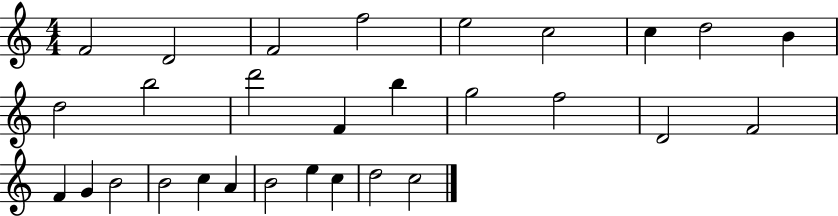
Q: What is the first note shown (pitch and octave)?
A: F4